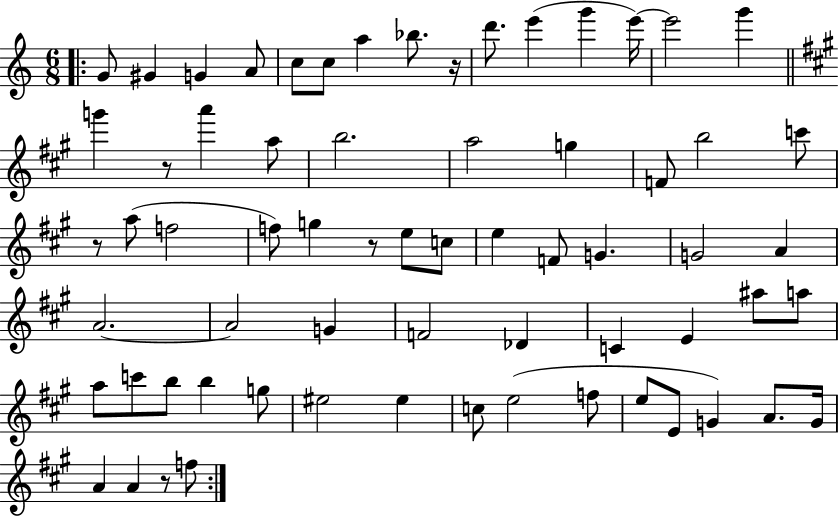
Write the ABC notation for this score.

X:1
T:
M:6/8
L:1/8
K:C
|: G ^G2 =G2 A | c c a2 _b3/2 z/2 | d'3/2 (e'2 g'2 e'/2-) | e'4 g'2 ||
K:A
=g'2 z a'2 a | b6 | a4 =g2 | =F b4 =c' |
z (a =f4 | =f) =g2 z e =c | e2 =F =G3 | =G4 A2 |
A6- | A4 =G2 | =F4 _D2 | =C2 E2 ^a =a |
a =c' b b2 =g | ^e4 ^e2 | =c (e4 =f | e E =G2) A3/2 =G/2 |
A2 A2 z =f :|